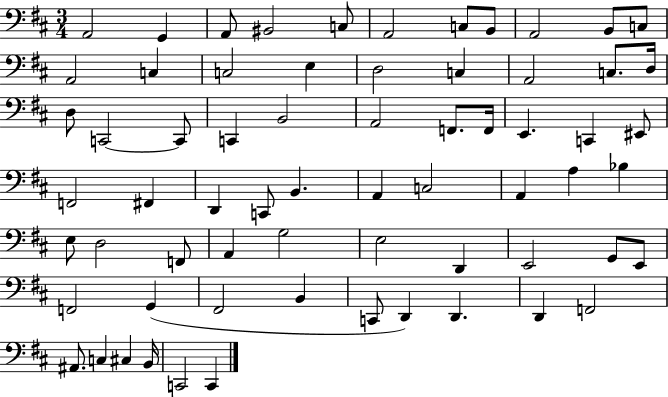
{
  \clef bass
  \numericTimeSignature
  \time 3/4
  \key d \major
  a,2 g,4 | a,8 bis,2 c8 | a,2 c8 b,8 | a,2 b,8 c8 | \break a,2 c4 | c2 e4 | d2 c4 | a,2 c8. d16 | \break d8 c,2~ c,8 | c,4 b,2 | a,2 f,8. f,16 | e,4. c,4 eis,8 | \break f,2 fis,4 | d,4 c,8 b,4. | a,4 c2 | a,4 a4 bes4 | \break e8 d2 f,8 | a,4 g2 | e2 d,4 | e,2 g,8 e,8 | \break f,2 g,4( | fis,2 b,4 | c,8 d,4) d,4. | d,4 f,2 | \break ais,8. c4 cis4 b,16 | c,2 c,4 | \bar "|."
}